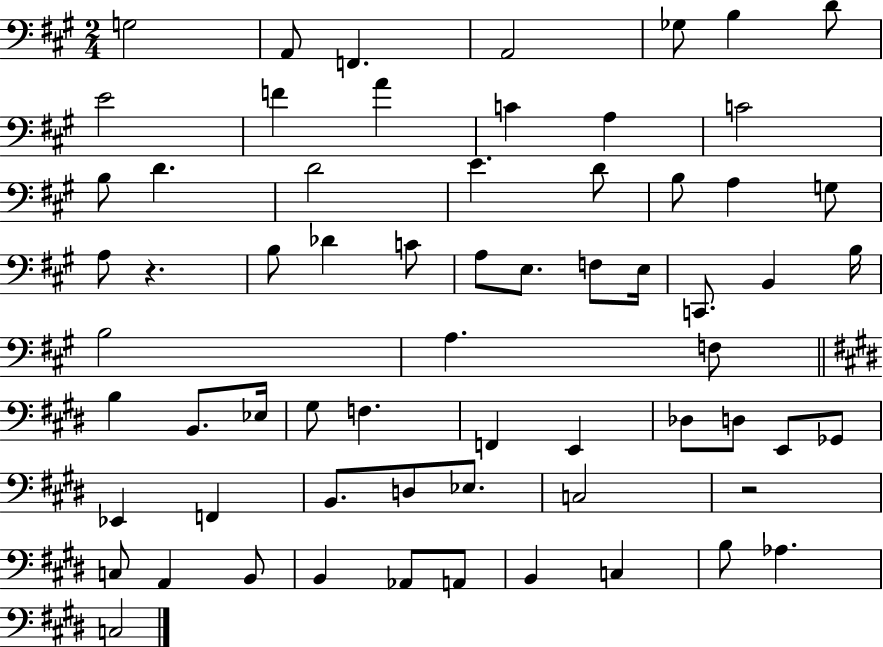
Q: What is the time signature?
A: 2/4